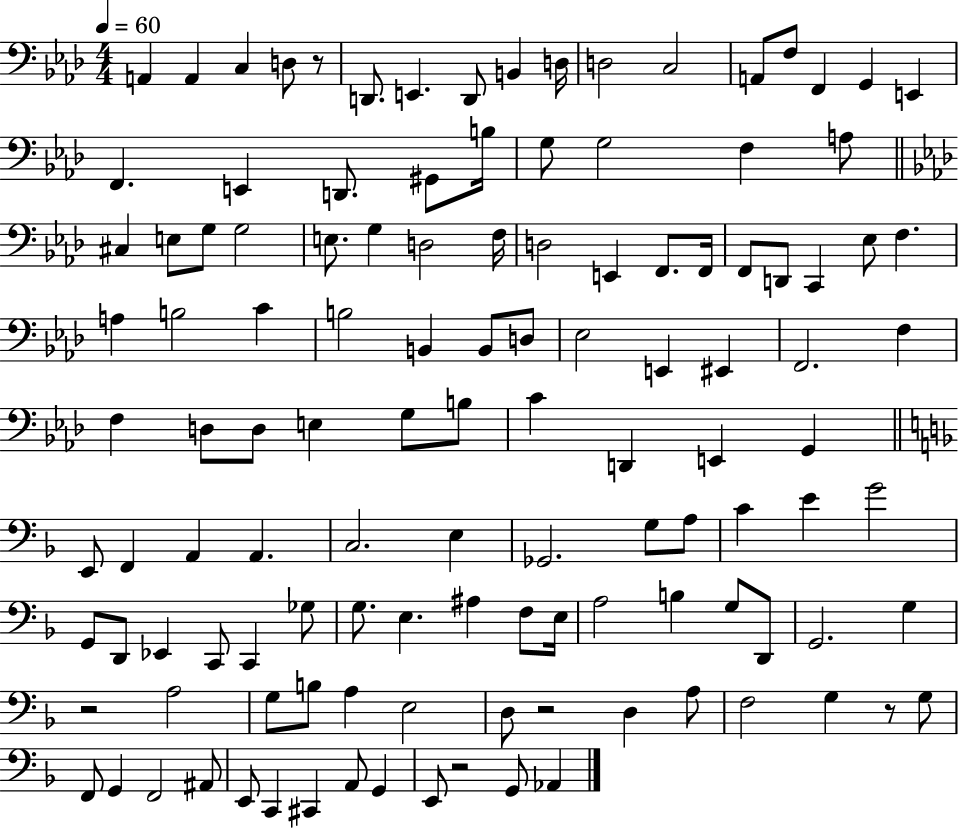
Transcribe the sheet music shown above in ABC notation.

X:1
T:
M:4/4
L:1/8
Q:1/4=60
K:Ab clef=bass
=A,,2 =A,,2 C,2 =D, z | =D,,3/2 =E,,3 =D,, =B,,2 =D,/2 | =D,4 C,4 | =A,, F, F,,2 G,,2 =E,,2 |
F,,3 =E,,2 =D,,3/2 ^G,, =B,/2 | G, G,4 F,2 =A, ||
K:Fm clef=bass
^C,2 =E, G, G,4 | =E,3/2 G,2 =D,4 F,/2 | =D,4 =E,,2 F,,3/2 F,,/2 | F,, =D,, C,,2 E, F,3 |
=A,2 =B,4 C2 | =B,4 =B,,2 =B,, =D, | E,4 =E,,2 ^E,,2 | F,,6 F,2 |
F,2 =D, =D, =E,2 G, =B, | C2 =D,,2 =E,,2 G,,2 ||
K:Dm clef=bass
E,, F,,2 A,,2 A,,3 | C,6 E,2 | _G,,6 =G, A, | C2 E2 G4 |
G,, D,, _E,,2 C,, C,,2 _G, | G,3/2 E,3 ^A,2 F, E,/2 | A,4 =B,2 G, D,, | G,,6 G,2 |
z4 A,4 | G, =B, A,2 E,4 | D, z4 D,2 A, | F,4 G,2 z G, |
F,, G,,2 F,,4 ^A,, | E,, C,,2 ^C,,2 A,, G,,2 | E,, z4 G,, _A,,2 |]